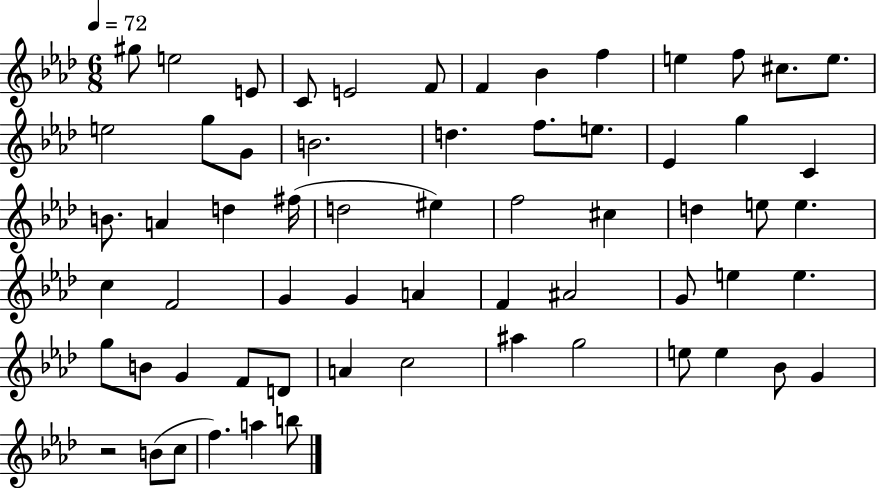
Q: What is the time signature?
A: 6/8